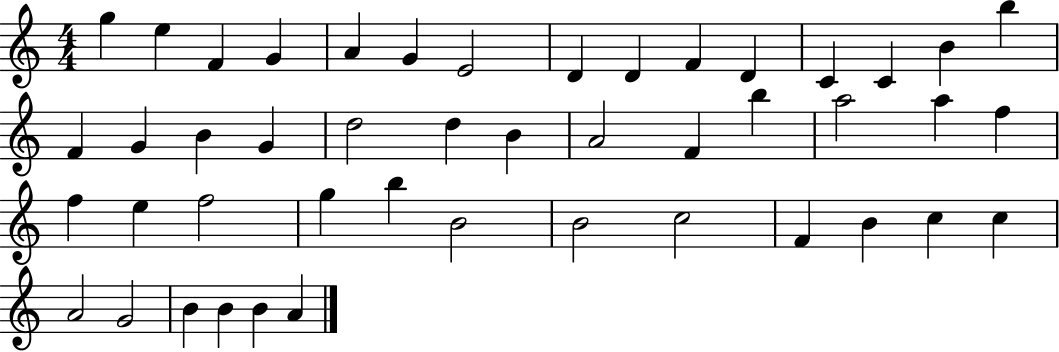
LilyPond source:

{
  \clef treble
  \numericTimeSignature
  \time 4/4
  \key c \major
  g''4 e''4 f'4 g'4 | a'4 g'4 e'2 | d'4 d'4 f'4 d'4 | c'4 c'4 b'4 b''4 | \break f'4 g'4 b'4 g'4 | d''2 d''4 b'4 | a'2 f'4 b''4 | a''2 a''4 f''4 | \break f''4 e''4 f''2 | g''4 b''4 b'2 | b'2 c''2 | f'4 b'4 c''4 c''4 | \break a'2 g'2 | b'4 b'4 b'4 a'4 | \bar "|."
}